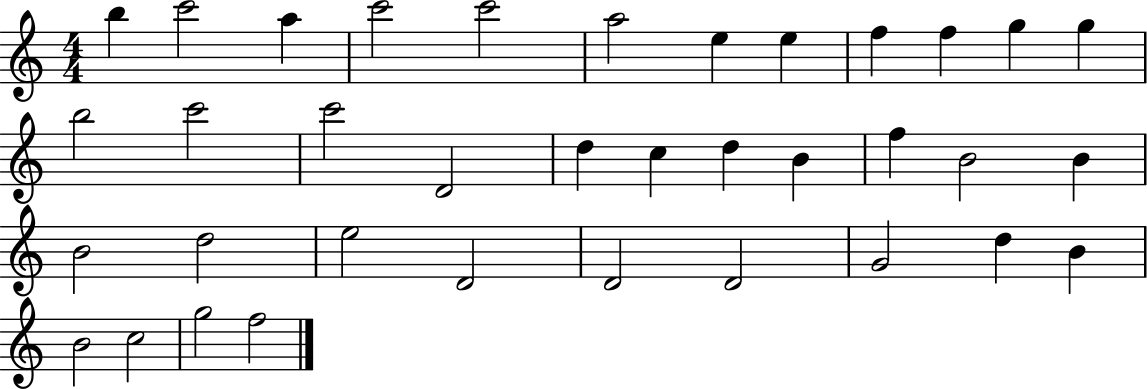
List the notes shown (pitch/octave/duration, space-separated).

B5/q C6/h A5/q C6/h C6/h A5/h E5/q E5/q F5/q F5/q G5/q G5/q B5/h C6/h C6/h D4/h D5/q C5/q D5/q B4/q F5/q B4/h B4/q B4/h D5/h E5/h D4/h D4/h D4/h G4/h D5/q B4/q B4/h C5/h G5/h F5/h